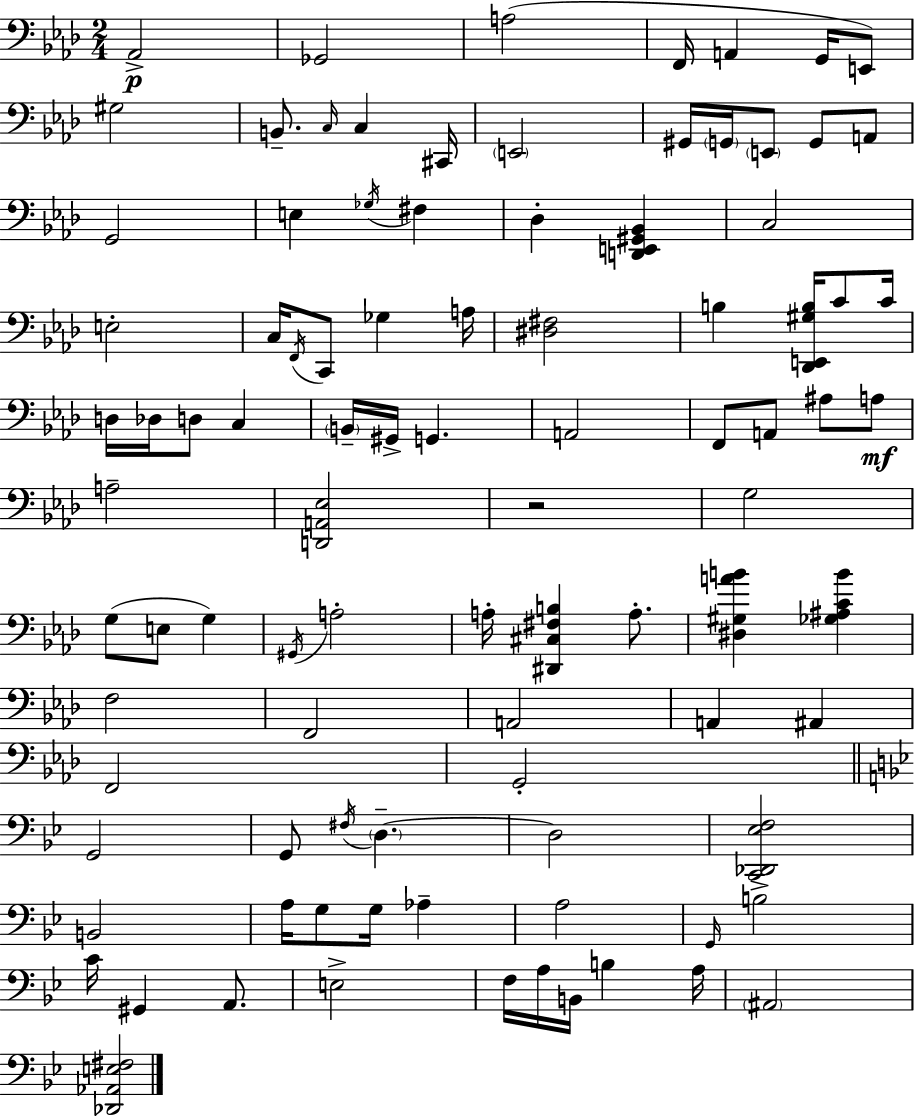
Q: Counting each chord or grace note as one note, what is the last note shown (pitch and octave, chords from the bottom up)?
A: [Db2,Ab2,E3,F#3]